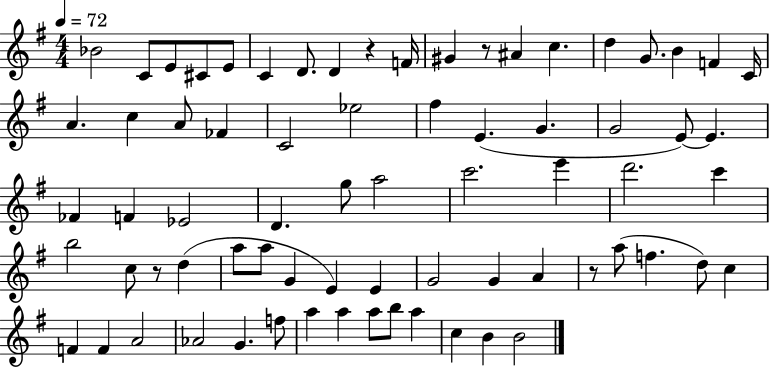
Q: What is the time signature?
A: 4/4